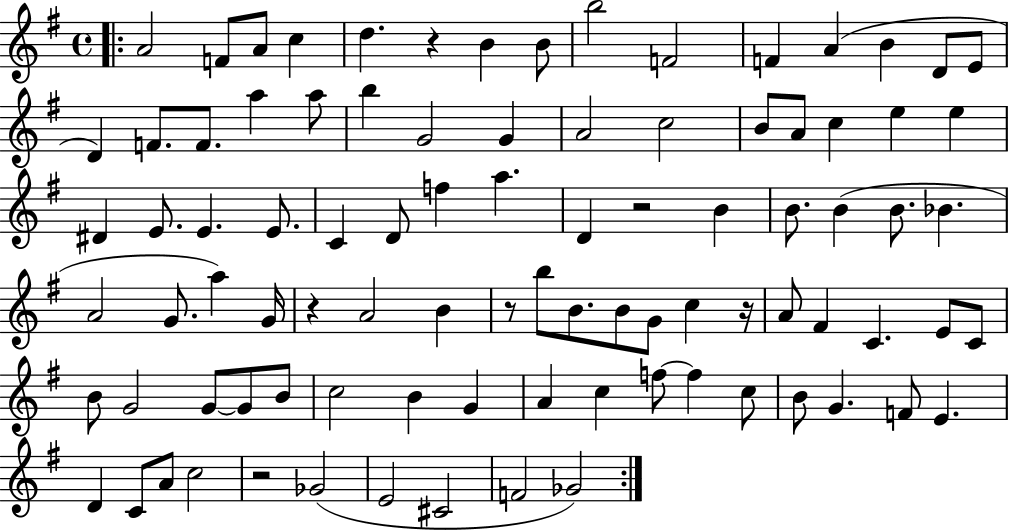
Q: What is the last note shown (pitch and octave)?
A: Gb4